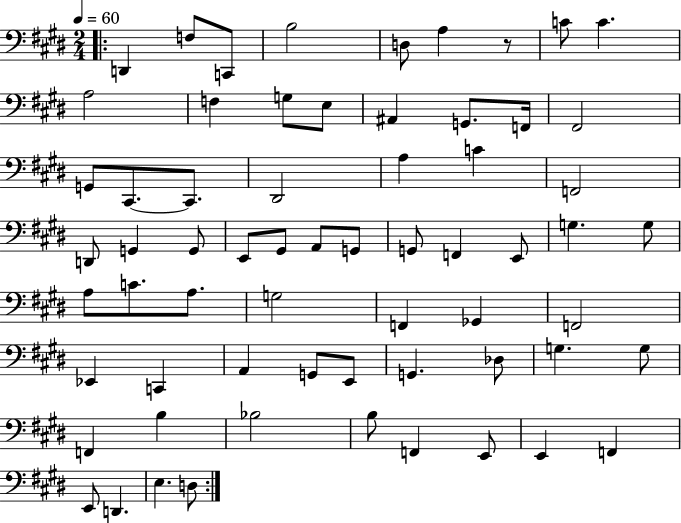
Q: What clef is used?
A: bass